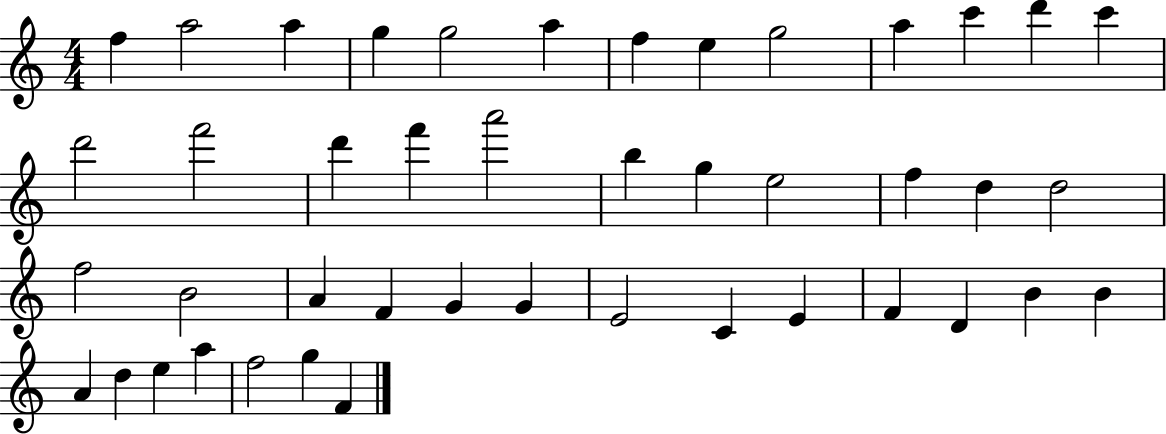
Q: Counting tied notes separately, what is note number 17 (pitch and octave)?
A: F6